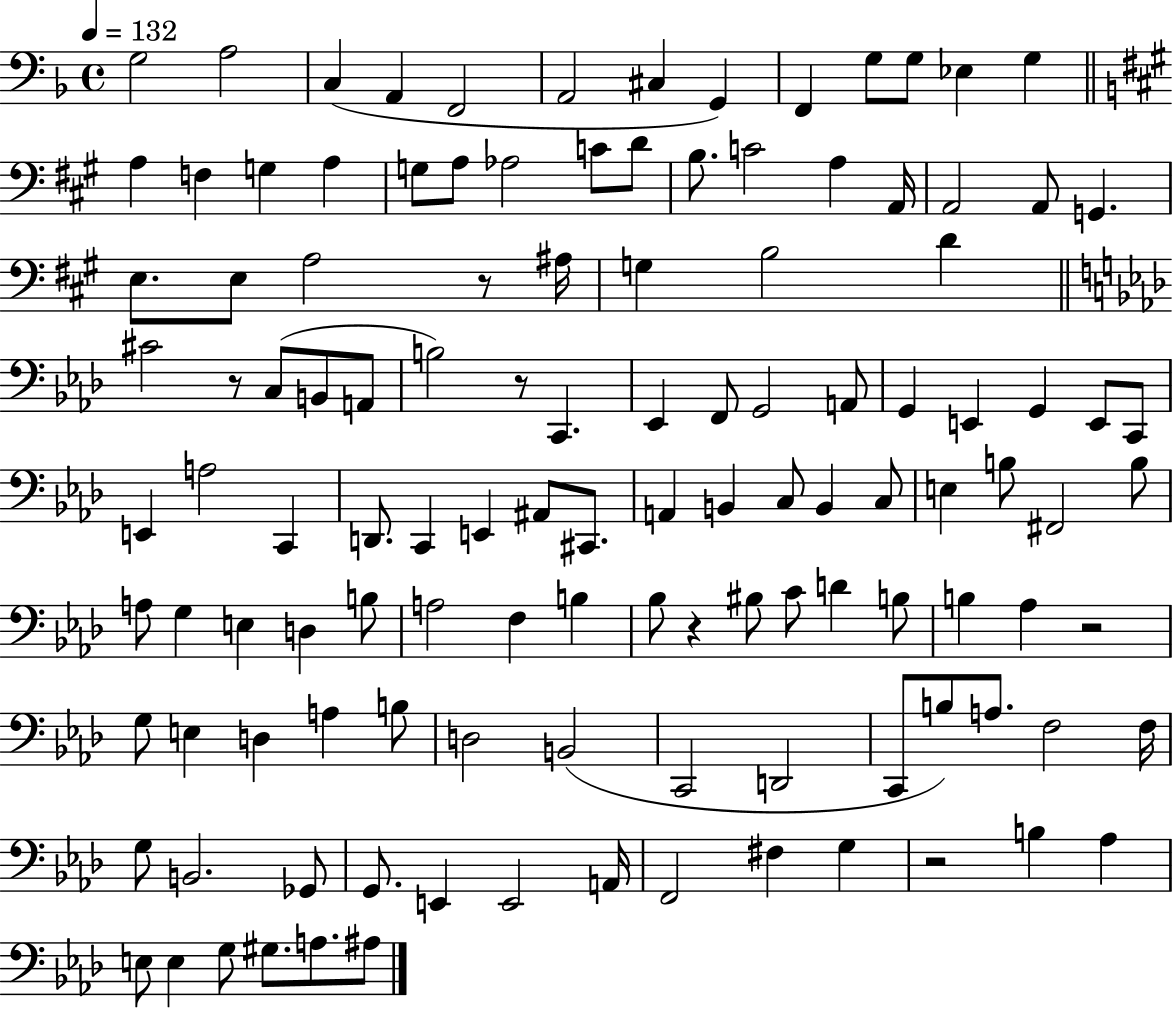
{
  \clef bass
  \time 4/4
  \defaultTimeSignature
  \key f \major
  \tempo 4 = 132
  g2 a2 | c4( a,4 f,2 | a,2 cis4 g,4) | f,4 g8 g8 ees4 g4 | \break \bar "||" \break \key a \major a4 f4 g4 a4 | g8 a8 aes2 c'8 d'8 | b8. c'2 a4 a,16 | a,2 a,8 g,4. | \break e8. e8 a2 r8 ais16 | g4 b2 d'4 | \bar "||" \break \key aes \major cis'2 r8 c8( b,8 a,8 | b2) r8 c,4. | ees,4 f,8 g,2 a,8 | g,4 e,4 g,4 e,8 c,8 | \break e,4 a2 c,4 | d,8. c,4 e,4 ais,8 cis,8. | a,4 b,4 c8 b,4 c8 | e4 b8 fis,2 b8 | \break a8 g4 e4 d4 b8 | a2 f4 b4 | bes8 r4 bis8 c'8 d'4 b8 | b4 aes4 r2 | \break g8 e4 d4 a4 b8 | d2 b,2( | c,2 d,2 | c,8 b8) a8. f2 f16 | \break g8 b,2. ges,8 | g,8. e,4 e,2 a,16 | f,2 fis4 g4 | r2 b4 aes4 | \break e8 e4 g8 gis8. a8. ais8 | \bar "|."
}